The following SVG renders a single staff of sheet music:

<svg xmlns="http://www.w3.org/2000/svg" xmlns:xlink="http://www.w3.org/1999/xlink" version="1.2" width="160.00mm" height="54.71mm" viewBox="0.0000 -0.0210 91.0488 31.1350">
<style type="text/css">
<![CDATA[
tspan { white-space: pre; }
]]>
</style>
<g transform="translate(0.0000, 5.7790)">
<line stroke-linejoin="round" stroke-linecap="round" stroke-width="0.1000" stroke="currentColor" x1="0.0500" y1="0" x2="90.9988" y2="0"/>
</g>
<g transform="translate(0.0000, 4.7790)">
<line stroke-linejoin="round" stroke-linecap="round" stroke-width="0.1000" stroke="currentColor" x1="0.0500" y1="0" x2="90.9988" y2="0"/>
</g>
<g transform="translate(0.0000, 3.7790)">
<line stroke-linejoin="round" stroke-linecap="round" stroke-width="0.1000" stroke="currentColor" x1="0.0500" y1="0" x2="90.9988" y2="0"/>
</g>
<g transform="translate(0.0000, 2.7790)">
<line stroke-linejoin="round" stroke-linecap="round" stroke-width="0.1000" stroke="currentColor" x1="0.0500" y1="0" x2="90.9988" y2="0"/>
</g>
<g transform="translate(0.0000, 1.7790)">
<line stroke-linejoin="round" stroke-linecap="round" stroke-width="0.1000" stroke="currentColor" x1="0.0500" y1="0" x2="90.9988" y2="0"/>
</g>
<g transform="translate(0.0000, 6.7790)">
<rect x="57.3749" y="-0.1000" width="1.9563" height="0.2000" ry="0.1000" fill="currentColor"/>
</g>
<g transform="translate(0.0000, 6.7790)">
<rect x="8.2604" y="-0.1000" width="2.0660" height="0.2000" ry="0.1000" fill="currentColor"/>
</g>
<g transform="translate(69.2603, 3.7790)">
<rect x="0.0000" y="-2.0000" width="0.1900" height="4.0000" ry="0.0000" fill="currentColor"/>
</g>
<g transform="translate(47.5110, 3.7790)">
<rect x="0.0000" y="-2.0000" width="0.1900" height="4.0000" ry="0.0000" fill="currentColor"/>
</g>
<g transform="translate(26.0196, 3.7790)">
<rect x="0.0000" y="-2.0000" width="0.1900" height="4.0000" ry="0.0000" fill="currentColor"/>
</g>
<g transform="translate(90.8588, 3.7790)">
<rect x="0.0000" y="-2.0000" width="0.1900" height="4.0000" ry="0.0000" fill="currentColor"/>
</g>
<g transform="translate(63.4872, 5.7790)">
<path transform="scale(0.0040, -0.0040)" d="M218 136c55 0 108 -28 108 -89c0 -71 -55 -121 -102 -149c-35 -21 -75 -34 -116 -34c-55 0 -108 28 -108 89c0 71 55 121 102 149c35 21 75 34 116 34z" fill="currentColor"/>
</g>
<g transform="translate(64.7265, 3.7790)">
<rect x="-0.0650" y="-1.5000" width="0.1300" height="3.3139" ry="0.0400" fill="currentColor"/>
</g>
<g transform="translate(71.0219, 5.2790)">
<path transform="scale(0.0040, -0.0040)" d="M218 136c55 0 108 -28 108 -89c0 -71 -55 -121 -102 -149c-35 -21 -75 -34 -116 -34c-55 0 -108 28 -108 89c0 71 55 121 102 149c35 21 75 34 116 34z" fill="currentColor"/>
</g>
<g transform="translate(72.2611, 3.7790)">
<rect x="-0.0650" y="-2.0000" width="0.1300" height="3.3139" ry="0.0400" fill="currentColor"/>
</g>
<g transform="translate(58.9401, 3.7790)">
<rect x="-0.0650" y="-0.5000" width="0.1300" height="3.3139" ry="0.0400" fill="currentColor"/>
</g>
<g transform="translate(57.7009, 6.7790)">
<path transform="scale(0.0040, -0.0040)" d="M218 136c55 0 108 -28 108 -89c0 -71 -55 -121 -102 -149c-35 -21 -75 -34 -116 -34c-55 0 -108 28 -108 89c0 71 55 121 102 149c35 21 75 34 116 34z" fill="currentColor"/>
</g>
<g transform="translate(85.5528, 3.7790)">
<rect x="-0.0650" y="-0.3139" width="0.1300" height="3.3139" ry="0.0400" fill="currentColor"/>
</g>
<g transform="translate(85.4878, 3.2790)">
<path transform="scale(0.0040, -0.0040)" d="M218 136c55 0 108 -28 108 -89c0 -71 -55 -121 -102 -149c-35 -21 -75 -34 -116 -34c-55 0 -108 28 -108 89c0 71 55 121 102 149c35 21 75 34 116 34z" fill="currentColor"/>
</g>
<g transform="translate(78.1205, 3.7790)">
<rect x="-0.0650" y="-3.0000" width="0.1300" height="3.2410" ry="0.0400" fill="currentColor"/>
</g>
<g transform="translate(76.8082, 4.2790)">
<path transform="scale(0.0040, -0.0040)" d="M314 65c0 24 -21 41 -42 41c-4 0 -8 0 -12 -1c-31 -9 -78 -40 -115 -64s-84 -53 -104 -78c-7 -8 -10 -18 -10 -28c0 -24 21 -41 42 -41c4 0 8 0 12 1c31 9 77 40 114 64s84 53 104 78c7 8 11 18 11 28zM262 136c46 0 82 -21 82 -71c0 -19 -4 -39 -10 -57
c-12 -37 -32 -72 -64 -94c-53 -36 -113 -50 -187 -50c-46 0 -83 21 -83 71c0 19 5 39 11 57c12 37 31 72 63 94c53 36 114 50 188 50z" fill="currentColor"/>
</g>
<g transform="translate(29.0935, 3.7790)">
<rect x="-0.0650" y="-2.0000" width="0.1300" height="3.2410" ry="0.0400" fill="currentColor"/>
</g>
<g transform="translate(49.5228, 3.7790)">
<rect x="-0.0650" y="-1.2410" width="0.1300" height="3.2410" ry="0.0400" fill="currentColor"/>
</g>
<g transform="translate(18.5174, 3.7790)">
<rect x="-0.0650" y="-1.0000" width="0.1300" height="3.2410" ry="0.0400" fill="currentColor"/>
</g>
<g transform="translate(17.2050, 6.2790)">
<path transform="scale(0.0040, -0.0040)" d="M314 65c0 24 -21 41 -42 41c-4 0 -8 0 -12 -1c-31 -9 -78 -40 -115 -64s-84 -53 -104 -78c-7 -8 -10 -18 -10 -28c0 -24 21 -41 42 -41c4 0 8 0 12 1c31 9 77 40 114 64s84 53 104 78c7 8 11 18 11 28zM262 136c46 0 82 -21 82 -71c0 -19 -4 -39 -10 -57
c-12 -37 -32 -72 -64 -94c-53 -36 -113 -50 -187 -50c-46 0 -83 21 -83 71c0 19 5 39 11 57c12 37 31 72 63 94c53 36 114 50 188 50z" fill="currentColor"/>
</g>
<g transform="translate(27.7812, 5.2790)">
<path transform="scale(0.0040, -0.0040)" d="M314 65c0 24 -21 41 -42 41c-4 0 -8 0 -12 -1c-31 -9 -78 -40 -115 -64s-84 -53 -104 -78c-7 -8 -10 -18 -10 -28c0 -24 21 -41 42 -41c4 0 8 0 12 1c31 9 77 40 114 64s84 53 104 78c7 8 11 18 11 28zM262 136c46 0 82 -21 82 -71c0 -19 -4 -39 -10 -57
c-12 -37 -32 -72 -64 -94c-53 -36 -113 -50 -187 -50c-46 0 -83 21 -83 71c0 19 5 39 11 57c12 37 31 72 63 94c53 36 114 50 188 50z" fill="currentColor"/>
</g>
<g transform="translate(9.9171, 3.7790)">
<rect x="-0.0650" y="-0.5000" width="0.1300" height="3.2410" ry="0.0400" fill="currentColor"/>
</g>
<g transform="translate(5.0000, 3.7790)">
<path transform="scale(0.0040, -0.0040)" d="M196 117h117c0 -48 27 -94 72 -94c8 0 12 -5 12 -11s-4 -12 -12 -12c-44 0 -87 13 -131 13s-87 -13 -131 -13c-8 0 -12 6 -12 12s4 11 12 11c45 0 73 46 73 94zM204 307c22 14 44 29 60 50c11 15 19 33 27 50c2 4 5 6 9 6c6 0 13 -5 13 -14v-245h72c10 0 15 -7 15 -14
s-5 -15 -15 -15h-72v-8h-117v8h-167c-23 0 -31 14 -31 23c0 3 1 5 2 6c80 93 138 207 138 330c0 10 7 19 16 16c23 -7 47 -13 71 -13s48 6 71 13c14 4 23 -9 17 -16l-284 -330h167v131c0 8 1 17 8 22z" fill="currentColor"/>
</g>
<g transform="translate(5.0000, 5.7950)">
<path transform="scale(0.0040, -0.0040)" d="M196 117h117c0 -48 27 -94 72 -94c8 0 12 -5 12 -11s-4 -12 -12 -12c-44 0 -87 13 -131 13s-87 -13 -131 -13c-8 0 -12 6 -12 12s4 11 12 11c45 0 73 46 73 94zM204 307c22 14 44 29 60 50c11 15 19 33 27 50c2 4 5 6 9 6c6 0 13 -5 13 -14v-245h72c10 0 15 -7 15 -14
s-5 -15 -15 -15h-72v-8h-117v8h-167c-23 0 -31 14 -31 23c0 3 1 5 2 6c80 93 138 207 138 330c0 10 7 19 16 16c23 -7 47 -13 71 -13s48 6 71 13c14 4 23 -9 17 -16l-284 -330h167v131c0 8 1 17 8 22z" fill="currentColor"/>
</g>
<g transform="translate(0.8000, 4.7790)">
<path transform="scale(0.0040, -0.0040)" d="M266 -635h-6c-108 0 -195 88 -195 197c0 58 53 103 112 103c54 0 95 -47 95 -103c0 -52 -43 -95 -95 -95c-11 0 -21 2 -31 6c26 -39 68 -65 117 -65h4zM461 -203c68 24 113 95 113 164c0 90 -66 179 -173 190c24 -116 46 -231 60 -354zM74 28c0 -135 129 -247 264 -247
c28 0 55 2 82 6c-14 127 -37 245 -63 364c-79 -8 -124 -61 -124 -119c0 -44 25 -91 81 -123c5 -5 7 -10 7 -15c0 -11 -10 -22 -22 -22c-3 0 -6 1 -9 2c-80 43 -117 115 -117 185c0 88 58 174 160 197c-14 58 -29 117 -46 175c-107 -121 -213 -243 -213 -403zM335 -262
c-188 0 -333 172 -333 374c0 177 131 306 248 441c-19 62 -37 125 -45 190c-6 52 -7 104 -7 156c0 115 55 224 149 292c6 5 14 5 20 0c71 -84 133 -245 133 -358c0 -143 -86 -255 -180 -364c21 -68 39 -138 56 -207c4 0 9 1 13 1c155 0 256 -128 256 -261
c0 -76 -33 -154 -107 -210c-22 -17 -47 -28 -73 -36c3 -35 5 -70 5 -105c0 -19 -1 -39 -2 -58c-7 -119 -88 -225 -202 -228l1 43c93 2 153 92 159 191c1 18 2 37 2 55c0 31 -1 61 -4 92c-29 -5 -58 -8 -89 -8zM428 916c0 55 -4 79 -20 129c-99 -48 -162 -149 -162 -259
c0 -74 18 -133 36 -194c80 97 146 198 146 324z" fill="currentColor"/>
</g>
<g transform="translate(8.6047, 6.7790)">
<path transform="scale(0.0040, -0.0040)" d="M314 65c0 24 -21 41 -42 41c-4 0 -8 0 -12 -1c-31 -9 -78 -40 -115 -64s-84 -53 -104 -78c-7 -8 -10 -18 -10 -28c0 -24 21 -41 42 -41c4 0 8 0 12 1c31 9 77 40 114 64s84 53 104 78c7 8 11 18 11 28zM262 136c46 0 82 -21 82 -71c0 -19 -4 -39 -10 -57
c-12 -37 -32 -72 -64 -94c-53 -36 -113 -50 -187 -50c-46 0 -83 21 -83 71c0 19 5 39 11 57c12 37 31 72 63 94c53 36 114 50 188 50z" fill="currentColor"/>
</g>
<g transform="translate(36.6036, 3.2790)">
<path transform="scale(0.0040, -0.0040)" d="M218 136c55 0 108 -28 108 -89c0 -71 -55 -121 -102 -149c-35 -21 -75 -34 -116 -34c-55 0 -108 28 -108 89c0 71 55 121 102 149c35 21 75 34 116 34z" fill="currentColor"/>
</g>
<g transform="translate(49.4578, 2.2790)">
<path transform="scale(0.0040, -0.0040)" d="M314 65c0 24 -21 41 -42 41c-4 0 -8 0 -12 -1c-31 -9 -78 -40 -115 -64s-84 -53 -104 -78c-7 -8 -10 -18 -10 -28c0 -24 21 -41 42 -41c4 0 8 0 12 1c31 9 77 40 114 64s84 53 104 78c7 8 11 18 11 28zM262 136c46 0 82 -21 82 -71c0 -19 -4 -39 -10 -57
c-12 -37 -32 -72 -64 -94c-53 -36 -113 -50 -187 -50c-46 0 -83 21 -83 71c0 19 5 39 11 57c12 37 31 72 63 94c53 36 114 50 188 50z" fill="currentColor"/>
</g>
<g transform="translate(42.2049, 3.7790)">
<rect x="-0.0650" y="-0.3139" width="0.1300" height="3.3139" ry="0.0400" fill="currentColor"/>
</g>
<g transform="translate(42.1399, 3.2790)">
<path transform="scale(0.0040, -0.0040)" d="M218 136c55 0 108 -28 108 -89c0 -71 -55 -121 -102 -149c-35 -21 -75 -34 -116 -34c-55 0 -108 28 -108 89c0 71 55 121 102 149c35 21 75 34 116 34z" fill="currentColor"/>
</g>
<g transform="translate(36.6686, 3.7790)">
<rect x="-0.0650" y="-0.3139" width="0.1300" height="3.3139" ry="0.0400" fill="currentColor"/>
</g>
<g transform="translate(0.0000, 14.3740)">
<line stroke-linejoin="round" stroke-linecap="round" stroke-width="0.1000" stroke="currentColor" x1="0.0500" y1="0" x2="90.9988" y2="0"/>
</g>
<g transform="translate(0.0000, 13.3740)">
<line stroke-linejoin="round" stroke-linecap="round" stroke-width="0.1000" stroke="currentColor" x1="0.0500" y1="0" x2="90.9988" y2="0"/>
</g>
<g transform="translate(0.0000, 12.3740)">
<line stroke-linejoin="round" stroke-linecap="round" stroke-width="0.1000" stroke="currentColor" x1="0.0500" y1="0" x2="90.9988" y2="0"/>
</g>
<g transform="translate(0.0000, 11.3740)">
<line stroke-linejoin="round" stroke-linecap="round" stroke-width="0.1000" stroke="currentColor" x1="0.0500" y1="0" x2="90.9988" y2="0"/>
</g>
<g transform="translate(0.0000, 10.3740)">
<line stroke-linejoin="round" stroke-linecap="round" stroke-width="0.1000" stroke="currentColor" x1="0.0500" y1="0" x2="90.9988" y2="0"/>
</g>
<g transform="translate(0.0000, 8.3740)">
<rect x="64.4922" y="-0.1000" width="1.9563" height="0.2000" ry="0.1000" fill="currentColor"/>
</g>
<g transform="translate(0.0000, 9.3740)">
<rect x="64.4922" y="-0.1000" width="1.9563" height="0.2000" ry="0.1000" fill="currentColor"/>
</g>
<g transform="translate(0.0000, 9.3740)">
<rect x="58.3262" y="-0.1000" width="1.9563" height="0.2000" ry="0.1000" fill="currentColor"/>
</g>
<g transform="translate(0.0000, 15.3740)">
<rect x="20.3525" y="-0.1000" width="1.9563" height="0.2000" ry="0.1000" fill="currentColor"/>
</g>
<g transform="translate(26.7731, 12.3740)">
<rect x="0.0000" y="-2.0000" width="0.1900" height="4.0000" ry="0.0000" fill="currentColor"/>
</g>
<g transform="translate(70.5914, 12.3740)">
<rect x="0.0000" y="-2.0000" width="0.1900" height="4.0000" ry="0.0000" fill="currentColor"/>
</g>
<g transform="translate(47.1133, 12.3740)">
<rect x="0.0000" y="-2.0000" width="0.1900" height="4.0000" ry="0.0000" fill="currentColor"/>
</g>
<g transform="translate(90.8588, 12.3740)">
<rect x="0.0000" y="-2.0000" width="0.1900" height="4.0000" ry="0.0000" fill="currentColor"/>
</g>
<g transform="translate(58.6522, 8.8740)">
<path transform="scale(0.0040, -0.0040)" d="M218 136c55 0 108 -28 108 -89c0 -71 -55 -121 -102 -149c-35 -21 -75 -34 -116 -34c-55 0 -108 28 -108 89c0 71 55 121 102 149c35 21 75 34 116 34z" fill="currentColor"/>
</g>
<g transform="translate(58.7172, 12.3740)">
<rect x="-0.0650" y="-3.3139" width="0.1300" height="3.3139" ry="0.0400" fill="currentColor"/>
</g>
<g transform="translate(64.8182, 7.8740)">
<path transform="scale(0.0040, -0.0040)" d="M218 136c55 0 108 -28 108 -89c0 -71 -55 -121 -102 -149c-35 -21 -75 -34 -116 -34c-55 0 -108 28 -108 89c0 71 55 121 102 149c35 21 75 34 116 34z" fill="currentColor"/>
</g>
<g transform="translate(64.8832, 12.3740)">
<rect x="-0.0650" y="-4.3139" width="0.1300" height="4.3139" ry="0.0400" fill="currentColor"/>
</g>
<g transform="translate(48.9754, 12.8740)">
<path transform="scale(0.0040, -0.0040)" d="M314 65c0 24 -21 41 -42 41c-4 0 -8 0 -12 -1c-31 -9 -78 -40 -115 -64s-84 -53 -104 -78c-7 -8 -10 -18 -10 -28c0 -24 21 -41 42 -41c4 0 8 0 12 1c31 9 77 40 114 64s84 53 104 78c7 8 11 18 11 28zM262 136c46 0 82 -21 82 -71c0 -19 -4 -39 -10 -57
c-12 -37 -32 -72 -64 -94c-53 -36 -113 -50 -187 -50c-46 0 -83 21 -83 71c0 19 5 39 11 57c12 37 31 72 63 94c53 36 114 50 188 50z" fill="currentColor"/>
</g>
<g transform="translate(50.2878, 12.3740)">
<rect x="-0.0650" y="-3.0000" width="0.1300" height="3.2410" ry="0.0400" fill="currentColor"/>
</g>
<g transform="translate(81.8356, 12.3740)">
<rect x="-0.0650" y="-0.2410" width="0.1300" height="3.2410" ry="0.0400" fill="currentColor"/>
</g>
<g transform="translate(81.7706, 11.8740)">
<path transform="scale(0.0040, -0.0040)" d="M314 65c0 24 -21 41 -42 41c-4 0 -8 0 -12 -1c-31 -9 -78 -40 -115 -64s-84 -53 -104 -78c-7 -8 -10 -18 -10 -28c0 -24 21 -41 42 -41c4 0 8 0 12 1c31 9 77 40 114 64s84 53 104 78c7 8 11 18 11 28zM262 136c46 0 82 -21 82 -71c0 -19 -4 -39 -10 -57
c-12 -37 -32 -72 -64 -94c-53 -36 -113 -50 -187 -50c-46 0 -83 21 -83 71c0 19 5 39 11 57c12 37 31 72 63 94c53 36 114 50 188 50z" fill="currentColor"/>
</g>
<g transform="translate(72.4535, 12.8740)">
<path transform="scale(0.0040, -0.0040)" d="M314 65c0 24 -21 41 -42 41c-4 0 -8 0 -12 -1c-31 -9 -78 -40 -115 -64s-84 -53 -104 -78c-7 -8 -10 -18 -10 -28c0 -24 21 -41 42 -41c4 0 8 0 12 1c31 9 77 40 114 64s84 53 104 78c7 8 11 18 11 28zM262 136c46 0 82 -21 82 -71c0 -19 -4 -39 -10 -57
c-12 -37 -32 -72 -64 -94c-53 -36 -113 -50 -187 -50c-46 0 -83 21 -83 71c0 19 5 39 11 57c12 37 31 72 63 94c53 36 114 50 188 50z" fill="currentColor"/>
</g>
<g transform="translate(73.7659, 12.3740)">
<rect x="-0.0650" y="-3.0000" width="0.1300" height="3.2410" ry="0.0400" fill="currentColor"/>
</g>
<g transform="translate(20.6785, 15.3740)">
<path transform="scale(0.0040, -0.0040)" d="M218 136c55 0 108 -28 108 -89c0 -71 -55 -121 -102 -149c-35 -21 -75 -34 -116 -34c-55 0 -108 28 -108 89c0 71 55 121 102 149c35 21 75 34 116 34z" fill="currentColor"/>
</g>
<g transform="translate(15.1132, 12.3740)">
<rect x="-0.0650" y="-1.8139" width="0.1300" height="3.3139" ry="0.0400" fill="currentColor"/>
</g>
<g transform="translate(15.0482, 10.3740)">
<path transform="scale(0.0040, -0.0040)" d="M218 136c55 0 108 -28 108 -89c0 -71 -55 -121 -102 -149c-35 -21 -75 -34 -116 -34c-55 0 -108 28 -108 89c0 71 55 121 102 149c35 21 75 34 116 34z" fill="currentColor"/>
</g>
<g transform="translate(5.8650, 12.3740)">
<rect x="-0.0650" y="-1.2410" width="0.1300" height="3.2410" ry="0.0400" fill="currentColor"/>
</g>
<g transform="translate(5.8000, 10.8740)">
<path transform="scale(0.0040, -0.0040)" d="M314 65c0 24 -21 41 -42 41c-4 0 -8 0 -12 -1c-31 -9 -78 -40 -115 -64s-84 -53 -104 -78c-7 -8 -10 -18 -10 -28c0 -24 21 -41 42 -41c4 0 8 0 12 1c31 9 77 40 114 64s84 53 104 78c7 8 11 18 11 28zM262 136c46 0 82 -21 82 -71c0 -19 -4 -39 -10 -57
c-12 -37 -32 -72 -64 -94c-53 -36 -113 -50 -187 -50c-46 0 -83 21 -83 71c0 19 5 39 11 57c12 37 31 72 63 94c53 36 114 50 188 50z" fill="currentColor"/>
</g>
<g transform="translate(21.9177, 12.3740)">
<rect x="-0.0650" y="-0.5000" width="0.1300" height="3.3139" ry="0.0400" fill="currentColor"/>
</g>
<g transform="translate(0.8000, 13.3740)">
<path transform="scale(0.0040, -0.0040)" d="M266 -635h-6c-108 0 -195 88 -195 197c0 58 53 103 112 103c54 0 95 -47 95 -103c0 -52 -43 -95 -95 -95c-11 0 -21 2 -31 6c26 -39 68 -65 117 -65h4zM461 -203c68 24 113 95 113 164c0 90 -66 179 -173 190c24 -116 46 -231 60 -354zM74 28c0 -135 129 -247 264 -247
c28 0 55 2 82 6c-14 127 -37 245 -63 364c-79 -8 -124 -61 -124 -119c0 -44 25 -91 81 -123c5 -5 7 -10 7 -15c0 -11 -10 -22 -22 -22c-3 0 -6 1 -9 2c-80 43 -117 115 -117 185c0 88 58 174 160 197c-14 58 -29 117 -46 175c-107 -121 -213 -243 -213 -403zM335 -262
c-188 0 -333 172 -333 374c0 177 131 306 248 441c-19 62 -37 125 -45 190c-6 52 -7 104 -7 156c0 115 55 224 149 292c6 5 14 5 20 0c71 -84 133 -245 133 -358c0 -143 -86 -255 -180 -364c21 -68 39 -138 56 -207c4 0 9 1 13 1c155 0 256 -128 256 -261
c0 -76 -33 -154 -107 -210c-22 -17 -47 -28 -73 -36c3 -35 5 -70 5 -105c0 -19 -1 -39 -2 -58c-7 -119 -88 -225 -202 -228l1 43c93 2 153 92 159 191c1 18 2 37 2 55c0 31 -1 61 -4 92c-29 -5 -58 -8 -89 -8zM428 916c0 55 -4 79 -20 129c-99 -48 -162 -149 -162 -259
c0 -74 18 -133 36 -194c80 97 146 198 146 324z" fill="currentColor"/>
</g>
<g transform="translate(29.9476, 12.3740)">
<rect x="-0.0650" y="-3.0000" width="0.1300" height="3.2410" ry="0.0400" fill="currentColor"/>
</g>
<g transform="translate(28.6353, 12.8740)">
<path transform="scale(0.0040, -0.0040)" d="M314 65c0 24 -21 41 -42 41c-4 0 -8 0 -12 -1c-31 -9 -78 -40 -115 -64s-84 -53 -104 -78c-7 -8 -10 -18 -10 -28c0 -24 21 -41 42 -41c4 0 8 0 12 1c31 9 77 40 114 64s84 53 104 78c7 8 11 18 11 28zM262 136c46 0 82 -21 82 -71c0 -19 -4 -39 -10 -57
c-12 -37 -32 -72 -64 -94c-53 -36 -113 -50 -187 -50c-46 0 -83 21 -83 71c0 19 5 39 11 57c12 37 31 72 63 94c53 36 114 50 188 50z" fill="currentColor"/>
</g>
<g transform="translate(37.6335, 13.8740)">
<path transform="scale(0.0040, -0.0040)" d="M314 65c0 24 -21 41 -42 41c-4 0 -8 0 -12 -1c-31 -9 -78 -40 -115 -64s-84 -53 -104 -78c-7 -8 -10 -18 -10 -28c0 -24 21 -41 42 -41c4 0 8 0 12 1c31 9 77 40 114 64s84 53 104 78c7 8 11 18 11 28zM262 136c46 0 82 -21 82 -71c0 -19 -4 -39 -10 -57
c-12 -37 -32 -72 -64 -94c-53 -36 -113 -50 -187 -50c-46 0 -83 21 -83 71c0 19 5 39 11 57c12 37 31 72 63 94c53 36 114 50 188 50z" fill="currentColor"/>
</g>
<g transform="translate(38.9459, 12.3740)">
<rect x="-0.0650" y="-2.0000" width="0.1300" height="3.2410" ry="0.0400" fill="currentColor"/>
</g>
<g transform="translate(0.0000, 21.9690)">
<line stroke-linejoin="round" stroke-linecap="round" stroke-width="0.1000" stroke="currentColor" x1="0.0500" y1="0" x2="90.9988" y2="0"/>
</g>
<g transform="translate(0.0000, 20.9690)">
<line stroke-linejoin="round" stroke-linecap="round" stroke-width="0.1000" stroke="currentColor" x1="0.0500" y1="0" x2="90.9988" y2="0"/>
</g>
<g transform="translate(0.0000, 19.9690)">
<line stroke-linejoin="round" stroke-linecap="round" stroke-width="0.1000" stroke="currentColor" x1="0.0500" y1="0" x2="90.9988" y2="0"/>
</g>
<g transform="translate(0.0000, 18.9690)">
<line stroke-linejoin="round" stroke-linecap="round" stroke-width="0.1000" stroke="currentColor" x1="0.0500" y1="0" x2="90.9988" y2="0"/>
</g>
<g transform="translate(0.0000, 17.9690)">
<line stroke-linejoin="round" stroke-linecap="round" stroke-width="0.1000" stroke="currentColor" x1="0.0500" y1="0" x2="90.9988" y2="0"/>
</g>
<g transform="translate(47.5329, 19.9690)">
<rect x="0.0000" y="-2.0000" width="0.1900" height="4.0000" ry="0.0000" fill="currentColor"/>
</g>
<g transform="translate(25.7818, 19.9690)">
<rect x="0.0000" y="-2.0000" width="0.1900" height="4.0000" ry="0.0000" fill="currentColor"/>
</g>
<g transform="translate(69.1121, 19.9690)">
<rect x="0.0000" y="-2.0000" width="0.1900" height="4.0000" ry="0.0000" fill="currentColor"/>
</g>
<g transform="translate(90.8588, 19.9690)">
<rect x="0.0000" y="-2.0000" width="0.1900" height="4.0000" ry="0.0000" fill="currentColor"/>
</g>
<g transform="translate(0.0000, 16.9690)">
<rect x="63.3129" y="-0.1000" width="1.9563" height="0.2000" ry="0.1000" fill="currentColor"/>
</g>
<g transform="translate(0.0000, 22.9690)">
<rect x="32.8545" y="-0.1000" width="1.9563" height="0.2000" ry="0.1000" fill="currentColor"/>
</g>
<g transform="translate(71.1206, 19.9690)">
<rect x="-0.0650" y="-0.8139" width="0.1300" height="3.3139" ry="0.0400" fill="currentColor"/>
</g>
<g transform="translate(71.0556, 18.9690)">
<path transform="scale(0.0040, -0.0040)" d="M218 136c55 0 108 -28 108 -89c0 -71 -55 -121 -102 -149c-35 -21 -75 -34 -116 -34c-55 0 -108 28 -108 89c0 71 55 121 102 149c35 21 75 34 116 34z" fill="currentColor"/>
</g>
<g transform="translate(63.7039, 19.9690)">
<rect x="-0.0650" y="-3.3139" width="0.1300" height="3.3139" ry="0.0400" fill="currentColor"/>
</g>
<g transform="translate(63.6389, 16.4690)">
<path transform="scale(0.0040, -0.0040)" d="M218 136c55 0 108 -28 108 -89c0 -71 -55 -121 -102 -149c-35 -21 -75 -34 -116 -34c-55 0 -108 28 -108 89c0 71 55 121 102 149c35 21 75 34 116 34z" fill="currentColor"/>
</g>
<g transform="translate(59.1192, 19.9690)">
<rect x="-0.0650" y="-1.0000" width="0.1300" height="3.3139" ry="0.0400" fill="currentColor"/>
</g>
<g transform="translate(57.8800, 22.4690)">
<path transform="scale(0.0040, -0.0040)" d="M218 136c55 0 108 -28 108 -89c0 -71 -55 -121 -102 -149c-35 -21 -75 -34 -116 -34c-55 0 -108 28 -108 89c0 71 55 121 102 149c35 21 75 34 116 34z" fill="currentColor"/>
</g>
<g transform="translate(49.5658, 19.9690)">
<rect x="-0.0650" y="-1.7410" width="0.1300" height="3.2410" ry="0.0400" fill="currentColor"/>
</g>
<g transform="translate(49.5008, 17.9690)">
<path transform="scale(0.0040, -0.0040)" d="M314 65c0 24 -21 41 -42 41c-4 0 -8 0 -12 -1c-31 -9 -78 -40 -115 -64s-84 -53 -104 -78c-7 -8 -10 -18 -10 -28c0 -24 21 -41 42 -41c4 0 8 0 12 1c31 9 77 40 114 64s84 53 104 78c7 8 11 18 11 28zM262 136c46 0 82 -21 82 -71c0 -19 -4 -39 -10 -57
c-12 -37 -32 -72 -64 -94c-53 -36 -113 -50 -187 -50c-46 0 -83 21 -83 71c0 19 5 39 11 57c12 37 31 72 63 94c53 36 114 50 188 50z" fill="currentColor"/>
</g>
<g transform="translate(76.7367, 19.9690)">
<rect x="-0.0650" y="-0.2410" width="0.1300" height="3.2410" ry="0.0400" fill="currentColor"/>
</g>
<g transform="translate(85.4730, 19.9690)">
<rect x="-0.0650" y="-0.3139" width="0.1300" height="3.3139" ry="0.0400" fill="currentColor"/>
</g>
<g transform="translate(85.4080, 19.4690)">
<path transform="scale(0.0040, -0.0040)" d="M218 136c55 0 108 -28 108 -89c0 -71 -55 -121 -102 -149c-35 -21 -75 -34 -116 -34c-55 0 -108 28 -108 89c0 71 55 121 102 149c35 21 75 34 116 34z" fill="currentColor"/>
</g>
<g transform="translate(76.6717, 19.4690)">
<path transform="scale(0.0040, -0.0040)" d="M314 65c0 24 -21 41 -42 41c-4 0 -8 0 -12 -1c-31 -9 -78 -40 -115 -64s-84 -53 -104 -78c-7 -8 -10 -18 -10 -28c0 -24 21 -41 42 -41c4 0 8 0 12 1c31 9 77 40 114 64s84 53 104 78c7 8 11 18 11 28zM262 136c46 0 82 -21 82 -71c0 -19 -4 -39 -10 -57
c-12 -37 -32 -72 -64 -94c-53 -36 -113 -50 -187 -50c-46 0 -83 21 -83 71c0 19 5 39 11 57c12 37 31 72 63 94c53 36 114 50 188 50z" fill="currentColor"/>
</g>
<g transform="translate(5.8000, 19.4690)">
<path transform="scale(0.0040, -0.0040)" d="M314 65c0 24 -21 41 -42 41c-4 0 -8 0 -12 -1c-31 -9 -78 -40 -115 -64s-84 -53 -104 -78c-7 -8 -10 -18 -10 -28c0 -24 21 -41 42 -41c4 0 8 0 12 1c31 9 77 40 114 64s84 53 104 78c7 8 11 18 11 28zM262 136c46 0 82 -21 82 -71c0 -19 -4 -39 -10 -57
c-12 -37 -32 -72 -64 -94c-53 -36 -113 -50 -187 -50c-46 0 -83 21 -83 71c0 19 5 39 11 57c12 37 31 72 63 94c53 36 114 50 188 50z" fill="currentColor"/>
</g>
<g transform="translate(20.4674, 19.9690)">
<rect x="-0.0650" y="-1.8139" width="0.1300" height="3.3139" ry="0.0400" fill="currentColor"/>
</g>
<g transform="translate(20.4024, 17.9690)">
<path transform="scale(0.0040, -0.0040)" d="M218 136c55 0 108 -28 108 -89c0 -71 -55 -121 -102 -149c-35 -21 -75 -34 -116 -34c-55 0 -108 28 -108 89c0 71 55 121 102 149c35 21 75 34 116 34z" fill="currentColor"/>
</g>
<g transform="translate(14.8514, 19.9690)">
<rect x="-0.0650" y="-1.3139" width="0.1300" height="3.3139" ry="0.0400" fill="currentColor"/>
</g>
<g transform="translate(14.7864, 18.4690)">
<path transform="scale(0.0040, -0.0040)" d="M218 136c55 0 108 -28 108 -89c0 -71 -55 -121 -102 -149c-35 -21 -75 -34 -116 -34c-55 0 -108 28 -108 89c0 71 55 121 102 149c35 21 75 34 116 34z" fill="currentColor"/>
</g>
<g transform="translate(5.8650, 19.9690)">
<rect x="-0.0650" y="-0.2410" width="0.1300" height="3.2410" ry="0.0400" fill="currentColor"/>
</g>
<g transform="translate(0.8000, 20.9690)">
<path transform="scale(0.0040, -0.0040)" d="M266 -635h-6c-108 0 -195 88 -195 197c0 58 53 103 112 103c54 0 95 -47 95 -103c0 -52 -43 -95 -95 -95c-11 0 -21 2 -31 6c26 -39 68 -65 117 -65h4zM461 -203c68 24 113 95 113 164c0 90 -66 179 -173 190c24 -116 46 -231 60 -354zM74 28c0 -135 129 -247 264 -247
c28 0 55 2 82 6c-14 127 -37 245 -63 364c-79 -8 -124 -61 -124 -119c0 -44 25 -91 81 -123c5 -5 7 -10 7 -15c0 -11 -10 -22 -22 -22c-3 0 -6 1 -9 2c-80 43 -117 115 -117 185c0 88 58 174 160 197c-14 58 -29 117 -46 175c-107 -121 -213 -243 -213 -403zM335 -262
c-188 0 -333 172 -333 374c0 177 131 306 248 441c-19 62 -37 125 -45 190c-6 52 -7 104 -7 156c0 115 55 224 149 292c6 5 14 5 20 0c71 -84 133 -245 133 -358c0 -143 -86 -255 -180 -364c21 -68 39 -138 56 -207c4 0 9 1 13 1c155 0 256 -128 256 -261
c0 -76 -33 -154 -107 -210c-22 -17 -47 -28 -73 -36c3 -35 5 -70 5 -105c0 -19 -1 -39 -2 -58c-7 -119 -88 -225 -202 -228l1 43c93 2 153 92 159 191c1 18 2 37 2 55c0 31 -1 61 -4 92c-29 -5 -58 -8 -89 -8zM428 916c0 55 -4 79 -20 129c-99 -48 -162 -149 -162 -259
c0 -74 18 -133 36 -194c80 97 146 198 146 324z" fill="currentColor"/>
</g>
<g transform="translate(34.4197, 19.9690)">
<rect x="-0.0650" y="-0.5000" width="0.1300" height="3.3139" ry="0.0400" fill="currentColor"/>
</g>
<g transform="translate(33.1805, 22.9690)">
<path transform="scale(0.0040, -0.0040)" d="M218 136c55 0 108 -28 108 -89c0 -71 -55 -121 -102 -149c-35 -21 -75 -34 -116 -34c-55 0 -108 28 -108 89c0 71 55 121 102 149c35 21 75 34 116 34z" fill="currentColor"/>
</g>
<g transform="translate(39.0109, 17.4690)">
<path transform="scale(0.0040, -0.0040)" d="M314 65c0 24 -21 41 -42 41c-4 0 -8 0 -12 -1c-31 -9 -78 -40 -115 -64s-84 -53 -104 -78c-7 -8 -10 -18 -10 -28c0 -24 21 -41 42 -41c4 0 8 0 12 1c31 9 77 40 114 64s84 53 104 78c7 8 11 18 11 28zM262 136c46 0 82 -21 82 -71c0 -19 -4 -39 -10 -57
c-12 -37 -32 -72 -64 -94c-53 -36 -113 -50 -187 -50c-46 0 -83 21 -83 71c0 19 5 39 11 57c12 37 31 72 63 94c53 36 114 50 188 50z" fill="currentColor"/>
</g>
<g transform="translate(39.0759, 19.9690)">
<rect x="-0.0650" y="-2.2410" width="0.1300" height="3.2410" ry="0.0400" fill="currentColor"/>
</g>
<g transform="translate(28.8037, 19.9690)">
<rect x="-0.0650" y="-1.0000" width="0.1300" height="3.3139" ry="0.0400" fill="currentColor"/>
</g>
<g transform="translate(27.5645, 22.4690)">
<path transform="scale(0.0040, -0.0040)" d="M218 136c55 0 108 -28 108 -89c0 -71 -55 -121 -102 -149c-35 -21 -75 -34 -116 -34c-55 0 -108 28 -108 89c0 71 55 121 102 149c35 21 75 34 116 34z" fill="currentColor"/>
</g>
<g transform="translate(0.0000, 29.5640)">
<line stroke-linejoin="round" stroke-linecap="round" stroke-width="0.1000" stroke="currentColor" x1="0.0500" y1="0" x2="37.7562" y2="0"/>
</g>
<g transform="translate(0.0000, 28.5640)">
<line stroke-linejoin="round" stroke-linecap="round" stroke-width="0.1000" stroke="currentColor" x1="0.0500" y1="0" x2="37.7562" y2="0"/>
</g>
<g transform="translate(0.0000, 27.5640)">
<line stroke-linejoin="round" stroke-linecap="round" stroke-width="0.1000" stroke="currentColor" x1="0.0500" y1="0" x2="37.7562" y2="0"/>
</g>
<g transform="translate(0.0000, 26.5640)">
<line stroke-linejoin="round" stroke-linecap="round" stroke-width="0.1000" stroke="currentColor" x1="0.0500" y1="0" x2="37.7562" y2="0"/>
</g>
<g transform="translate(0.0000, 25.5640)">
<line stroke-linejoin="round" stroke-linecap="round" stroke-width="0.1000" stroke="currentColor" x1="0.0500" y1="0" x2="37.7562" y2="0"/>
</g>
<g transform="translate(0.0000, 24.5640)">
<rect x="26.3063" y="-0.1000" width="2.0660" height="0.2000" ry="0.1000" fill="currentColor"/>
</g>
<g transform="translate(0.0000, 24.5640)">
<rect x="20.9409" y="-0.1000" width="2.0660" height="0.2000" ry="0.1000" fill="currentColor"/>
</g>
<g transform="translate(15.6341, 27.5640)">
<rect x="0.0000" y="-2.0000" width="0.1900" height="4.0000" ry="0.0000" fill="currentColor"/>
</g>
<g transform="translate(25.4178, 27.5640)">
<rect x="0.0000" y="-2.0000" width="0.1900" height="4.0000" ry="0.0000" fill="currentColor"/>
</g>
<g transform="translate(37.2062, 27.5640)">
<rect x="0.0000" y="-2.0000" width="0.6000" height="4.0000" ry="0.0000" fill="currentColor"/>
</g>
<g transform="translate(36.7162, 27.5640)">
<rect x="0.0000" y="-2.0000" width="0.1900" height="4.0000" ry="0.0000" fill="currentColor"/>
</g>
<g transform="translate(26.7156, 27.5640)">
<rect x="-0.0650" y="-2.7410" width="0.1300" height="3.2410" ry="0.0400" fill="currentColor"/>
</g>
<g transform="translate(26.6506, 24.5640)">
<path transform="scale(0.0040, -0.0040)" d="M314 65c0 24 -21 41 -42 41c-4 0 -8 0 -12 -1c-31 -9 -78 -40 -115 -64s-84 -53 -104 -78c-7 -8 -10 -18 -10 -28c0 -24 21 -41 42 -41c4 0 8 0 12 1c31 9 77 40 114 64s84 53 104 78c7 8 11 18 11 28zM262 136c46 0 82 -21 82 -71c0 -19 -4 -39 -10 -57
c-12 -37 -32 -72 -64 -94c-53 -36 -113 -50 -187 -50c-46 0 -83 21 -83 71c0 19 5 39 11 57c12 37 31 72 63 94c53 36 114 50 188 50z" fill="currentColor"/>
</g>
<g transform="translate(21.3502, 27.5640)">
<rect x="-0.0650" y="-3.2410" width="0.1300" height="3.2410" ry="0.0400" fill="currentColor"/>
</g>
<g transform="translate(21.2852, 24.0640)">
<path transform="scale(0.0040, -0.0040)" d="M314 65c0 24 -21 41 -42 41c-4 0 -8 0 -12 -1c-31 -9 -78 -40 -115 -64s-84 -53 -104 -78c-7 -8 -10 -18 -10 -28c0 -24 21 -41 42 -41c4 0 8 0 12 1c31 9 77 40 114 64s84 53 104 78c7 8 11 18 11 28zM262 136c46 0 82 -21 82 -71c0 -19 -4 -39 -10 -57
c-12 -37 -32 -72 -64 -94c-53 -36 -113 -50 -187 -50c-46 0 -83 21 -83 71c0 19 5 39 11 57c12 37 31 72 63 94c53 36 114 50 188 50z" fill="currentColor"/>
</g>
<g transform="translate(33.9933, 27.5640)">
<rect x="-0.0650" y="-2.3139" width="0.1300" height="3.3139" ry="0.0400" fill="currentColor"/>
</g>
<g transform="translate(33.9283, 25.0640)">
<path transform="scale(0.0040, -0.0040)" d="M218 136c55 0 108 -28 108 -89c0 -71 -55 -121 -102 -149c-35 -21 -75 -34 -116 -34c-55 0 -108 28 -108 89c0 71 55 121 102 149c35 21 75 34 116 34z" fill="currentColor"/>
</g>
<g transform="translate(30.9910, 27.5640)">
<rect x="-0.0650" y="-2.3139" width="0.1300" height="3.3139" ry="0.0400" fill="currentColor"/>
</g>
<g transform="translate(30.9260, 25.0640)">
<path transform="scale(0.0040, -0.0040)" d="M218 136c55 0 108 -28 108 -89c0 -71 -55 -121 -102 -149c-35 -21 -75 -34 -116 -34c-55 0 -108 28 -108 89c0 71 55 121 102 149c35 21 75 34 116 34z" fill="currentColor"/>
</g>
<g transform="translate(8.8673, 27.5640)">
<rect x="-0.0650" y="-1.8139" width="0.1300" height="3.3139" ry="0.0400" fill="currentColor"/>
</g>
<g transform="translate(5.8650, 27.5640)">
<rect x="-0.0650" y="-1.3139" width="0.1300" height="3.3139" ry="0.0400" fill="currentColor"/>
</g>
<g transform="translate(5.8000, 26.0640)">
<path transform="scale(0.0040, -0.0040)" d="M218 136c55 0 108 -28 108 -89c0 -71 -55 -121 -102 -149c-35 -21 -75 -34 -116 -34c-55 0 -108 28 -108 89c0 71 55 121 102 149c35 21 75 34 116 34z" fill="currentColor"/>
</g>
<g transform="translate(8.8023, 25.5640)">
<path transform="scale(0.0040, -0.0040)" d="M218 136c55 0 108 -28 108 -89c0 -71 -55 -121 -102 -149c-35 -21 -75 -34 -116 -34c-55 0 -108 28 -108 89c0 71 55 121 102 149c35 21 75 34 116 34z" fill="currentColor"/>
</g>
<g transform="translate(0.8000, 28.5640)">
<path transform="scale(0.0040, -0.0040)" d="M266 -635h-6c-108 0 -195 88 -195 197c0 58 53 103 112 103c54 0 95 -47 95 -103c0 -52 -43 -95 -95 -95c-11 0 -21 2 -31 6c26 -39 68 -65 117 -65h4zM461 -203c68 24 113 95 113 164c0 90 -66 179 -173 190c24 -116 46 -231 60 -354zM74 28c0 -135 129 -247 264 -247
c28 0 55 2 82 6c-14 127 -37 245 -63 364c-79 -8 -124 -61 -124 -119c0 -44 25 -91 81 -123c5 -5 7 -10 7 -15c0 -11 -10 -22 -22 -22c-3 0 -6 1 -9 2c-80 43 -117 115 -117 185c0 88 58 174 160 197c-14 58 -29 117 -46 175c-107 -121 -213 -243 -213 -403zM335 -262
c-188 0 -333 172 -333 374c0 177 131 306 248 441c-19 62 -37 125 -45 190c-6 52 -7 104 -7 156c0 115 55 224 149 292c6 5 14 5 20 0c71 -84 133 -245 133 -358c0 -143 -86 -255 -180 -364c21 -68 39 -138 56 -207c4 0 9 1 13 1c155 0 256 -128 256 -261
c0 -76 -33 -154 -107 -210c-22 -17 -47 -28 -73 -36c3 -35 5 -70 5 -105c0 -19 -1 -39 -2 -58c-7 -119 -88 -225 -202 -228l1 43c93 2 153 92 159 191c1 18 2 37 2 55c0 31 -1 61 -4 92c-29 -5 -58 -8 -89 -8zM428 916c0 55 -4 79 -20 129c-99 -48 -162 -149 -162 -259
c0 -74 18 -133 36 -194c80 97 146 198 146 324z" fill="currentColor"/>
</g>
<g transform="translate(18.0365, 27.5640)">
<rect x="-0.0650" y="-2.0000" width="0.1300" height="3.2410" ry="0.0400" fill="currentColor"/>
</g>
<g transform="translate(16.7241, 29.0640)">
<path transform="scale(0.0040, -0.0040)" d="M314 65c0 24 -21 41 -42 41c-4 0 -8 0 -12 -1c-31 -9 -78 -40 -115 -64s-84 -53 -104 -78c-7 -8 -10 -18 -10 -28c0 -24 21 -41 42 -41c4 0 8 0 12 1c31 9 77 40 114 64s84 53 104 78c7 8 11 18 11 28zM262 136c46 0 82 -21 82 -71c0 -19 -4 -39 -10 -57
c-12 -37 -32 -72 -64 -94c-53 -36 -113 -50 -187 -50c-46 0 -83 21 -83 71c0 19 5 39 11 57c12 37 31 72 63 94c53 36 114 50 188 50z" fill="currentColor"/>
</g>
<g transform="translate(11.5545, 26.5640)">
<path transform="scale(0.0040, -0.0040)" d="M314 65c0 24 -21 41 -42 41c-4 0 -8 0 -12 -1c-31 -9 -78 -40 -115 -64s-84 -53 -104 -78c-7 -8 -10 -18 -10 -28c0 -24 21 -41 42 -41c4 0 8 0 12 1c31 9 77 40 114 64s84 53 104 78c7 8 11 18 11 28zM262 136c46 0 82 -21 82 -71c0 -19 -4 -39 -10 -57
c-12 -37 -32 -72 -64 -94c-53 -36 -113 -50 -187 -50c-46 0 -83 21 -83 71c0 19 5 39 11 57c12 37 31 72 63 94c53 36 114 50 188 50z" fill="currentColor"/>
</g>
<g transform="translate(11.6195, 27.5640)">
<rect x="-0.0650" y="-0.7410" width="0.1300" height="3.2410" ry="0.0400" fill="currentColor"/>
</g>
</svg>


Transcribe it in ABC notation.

X:1
T:
M:4/4
L:1/8
K:C
C4 D4 | F4 c2 c2 | e4 C2 E2 | F2 A4 c2 |
e4 f2 C2 | A4 F4 | A4 b2 d'2 | A4 c4 |
c4 e2 f2 | D2 C2 g4 | f4 D2 b2 | d2 c4 c2 |
e2 f2 d4 | F4 b4 | a4 g2 g2 |]